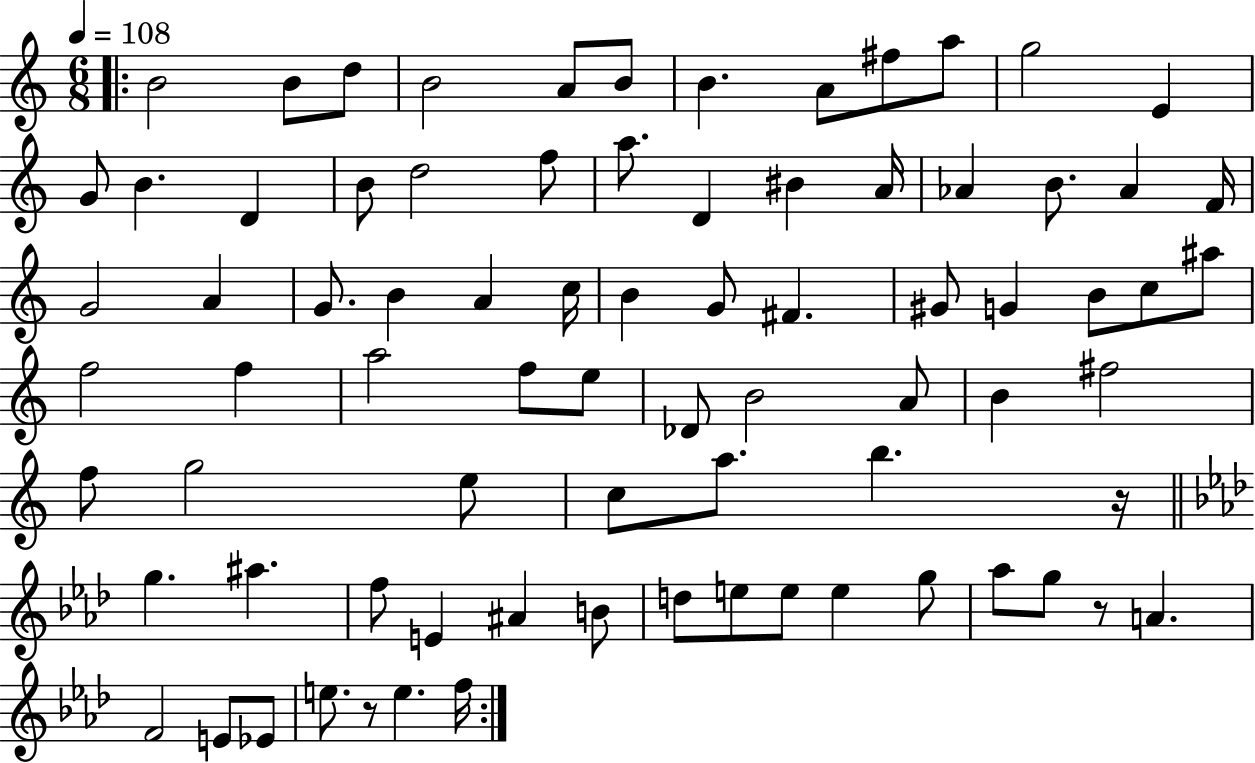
X:1
T:
M:6/8
L:1/8
Q:1/4=108
K:C
|: B4 B d | B4 A B | B3 A ^f a | g4 E2 |
G B3 D2 | B d4 f | a3/2 D2 ^B2 A/2 | _A2 B3/2 _A2 F/2 |
G4 A2 | G3/2 B2 A2 c/2 | B2 G ^F3 | ^G =G2 B c ^a |
f4 f2 | a4 f e | _D B4 A | B2 ^f4 |
f g4 e | c a3/2 b3 z/2 ||
K:Fm
g3 ^a3 | f =E2 ^A2 =B | =d =e =e =e2 g | a g z =A3 |
F4 =E _E | =e3/2 z =e3 f/2 :|